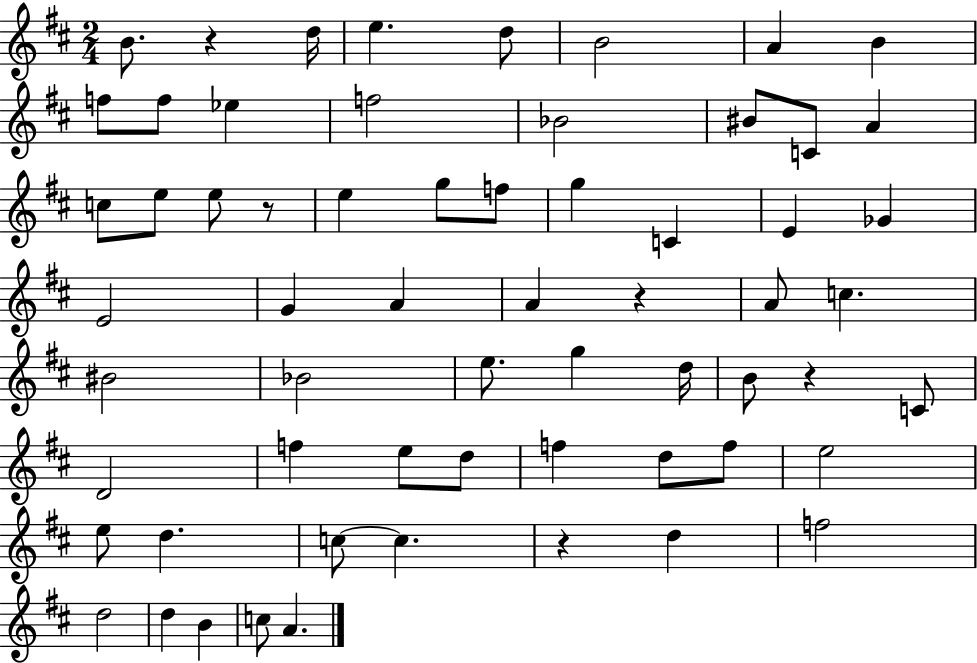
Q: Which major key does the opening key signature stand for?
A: D major